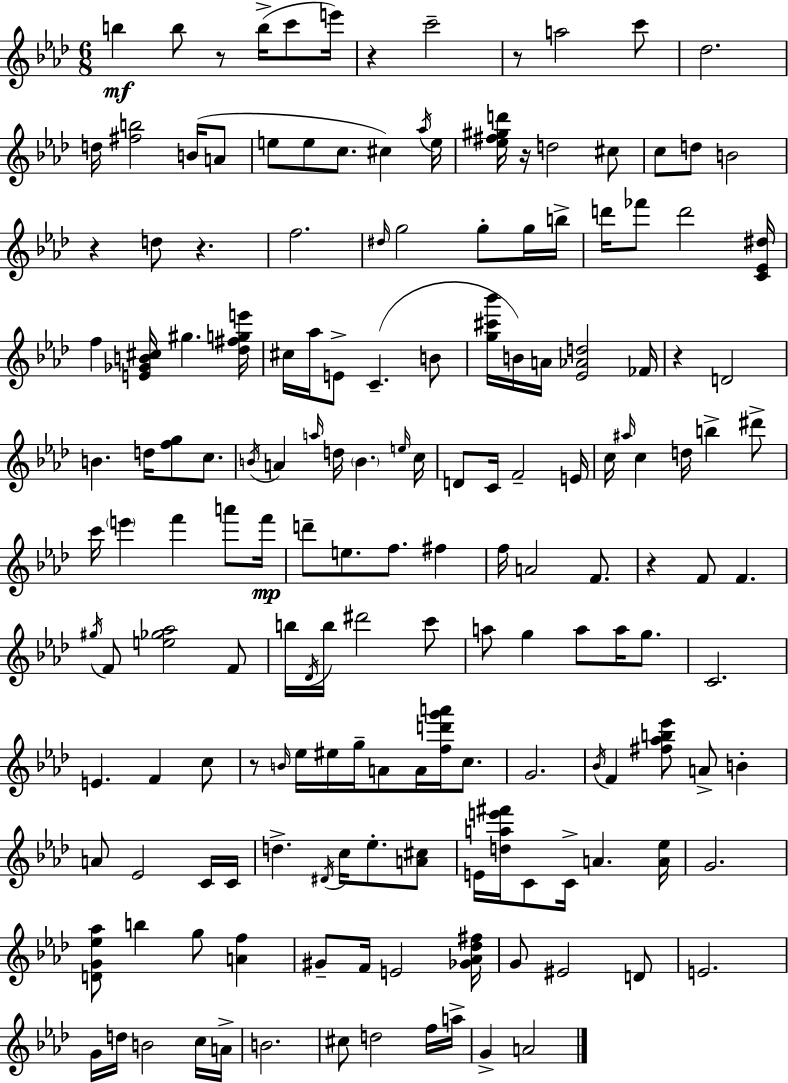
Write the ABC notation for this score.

X:1
T:
M:6/8
L:1/8
K:Ab
!mf!=b2 =b z (!accent!=b/2 c' =e'/2) | z2 !tenuto!c'4 | z =a4 c' | d6 |
=d/2 [^f=b]4 (=B/2 =A | =e =e c3/2 ^c2) {/a/2} =e/2 | [e^f^g=d']/2 z/2 =d4 ^c | c =d =B4 |
z2 =d z3 | f6 | {^d/2} g4 .g g/2 !accent!=b/2 | =d'/2 _f' =d'4 [CE^d]/2 |
f2 [=E_G=B^c]/2 ^g3 [d^f=g=e']/2 | ^c/2 a/2 !accent!=E (!tenuto!=C3 =B | [g^c'b']/2 =B/2) =A/2 [E_A=d]4 _F/2 | z2 =D4 |
=B3 =d/2 [fg] c3/2 | {/=B/2} =A2 {=a/2} =d/2 =B3 {=e/2} c/2 | =D C/2 !tenuto!F4 =E/2 | c/2 {^a/2} c2 =d/2 !accent!=b2 !accent!^d' |
c'/2 =e'2 f'2 =a' !mp!f'/2 | !tenuto!=d' =e3/2 f3/2 ^f2 | f/2 =A4 F3/2 | z2 F F3 |
{/^g/2} F [=e_ga]4 F | =b/2 {/D/2} =b/2 ^d'4 c' | =a g2 =a =a/2 g3/2 | C6 |
=E3 F2 c | z {=B/2} e/2 ^e/2 !tenuto!g/2 =A =A/2 [f=d'g'=a']/2 c3/2 | G6 | {/B/2} F2 [^fa=be'] !accent!=A .=B2 |
=A E4 C/2 C/2 | !accent!=d3 {/^D/2} c/2 .e3/2 [=A^c] | =E/2 [=d=a=e'^f']/2 C !accent!C/2 =A3 [=A_e]/2 | G6 |
[=DGea] =b2 g [=Af]2 | !tenuto!^G F/2 =E4 [_GAd^f]/2 | G ^E4 =D | =E6 |
G/2 =d/2 =B4 c/2 !accent!=A/2 | =B6 | ^c =d4 f/2 !accent!=a/2 | !accent!G2 =A4 |]